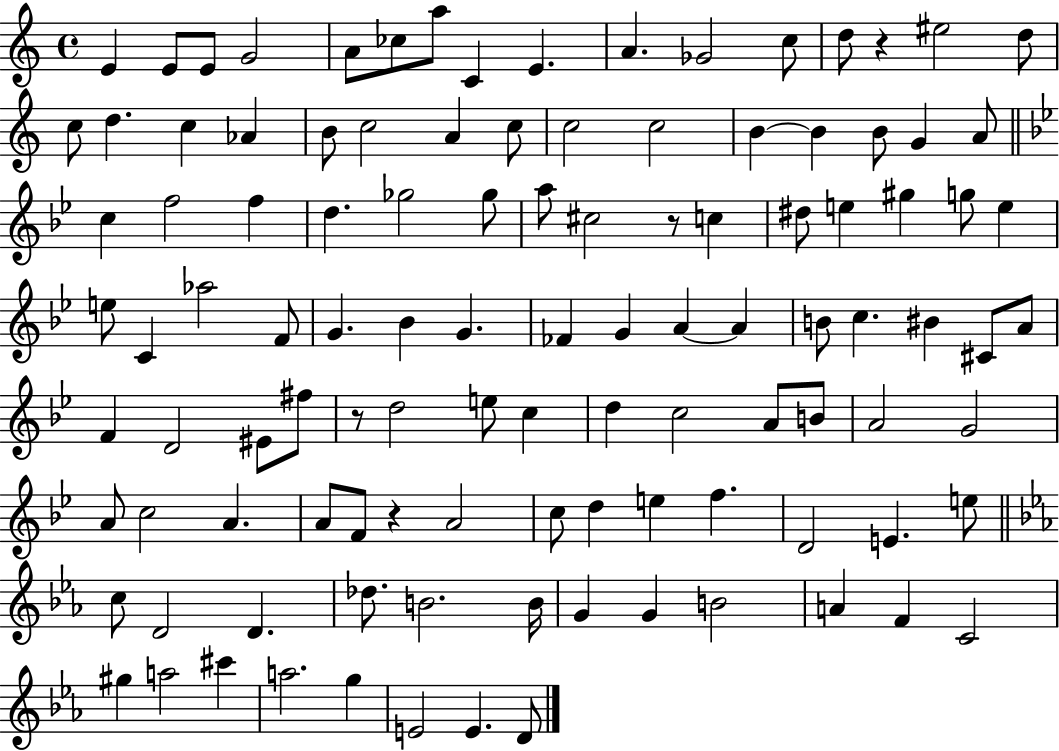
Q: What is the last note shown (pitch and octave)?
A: D4